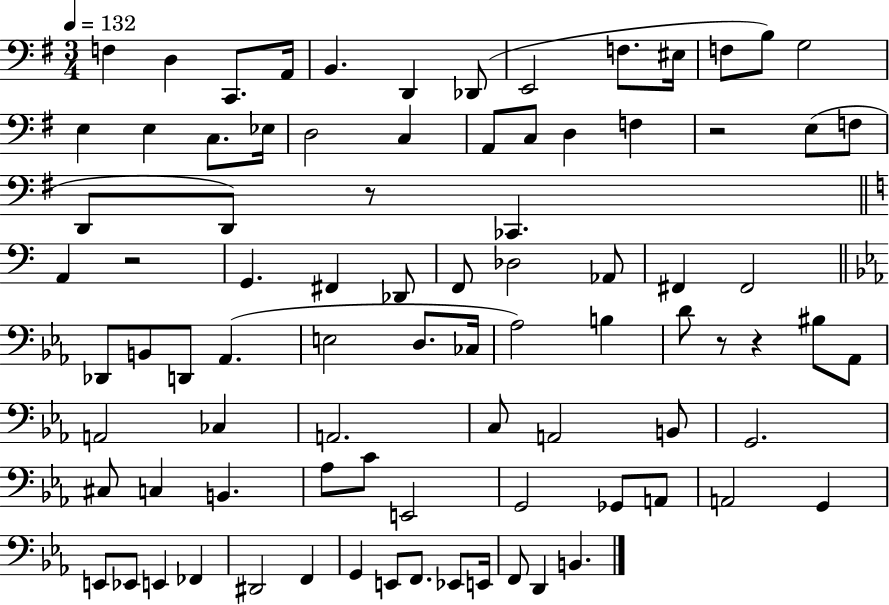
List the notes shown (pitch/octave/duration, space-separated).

F3/q D3/q C2/e. A2/s B2/q. D2/q Db2/e E2/h F3/e. E#3/s F3/e B3/e G3/h E3/q E3/q C3/e. Eb3/s D3/h C3/q A2/e C3/e D3/q F3/q R/h E3/e F3/e D2/e D2/e R/e Cb2/q. A2/q R/h G2/q. F#2/q Db2/e F2/e Db3/h Ab2/e F#2/q F#2/h Db2/e B2/e D2/e Ab2/q. E3/h D3/e. Cb3/s Ab3/h B3/q D4/e R/e R/q B#3/e Ab2/e A2/h Cb3/q A2/h. C3/e A2/h B2/e G2/h. C#3/e C3/q B2/q. Ab3/e C4/e E2/h G2/h Gb2/e A2/e A2/h G2/q E2/e Eb2/e E2/q Fb2/q D#2/h F2/q G2/q E2/e F2/e. Eb2/e E2/s F2/e D2/q B2/q.